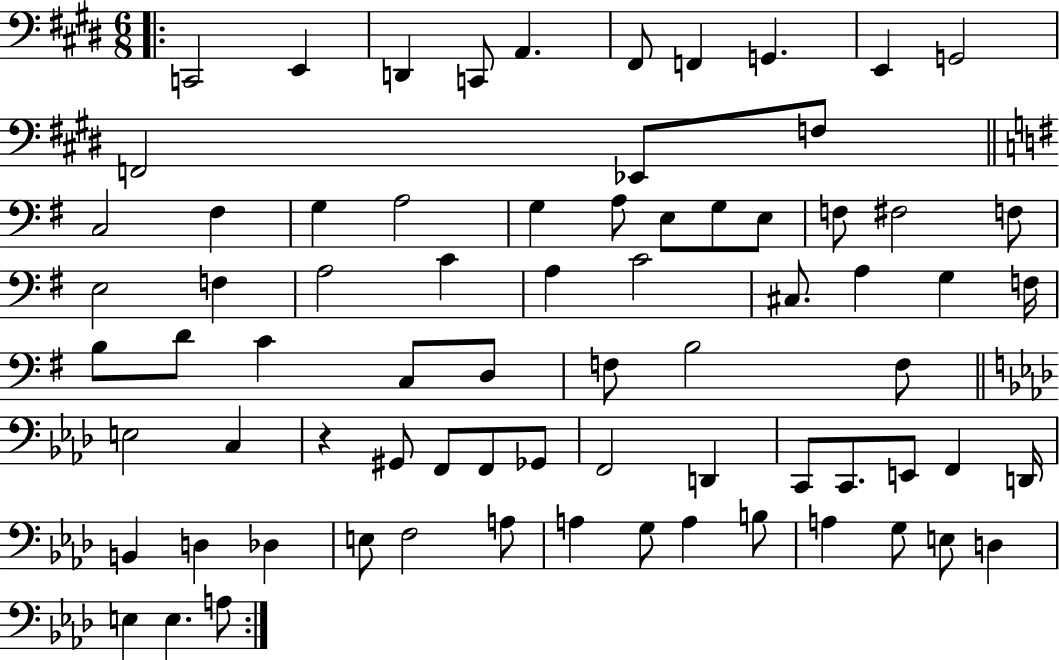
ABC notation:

X:1
T:
M:6/8
L:1/8
K:E clef=bass
|: =C,,4 E,,2 | =D,,2 =C,, A,,3 | F,, =F,,2 =G,,3 | E,,2 =G,,4 |
=F,,4 _E,, =F, ||
K:G clef=bass
C,4 F,2 | G,2 A,4 | G,2 A, E, G, E, | =F, ^F,4 =F, |
E,4 =F,2 | A,4 C2 | A,2 C4 | ^C,3/2 A,2 G,2 =F,/2 |
B, D C2 C, D, | =F, B,4 =F, ||
K:Ab clef=bass
=E,4 C,2 | z2 ^G,, F,, F,, _G,, | F,,4 =D,,2 | C,, C,,3/2 =E,, F,,2 =D,,/2 |
=B,,2 =D,2 _D,2 | =E, F,4 =A, | =A,2 G, =A,2 =B, | =A,2 G, =E, =D,2 |
=E,2 =E,3 =A, :|